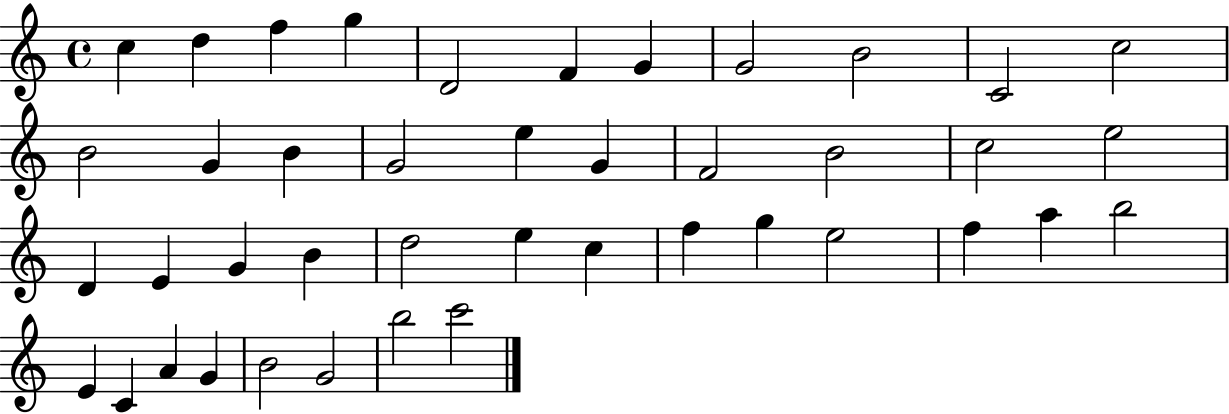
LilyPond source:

{
  \clef treble
  \time 4/4
  \defaultTimeSignature
  \key c \major
  c''4 d''4 f''4 g''4 | d'2 f'4 g'4 | g'2 b'2 | c'2 c''2 | \break b'2 g'4 b'4 | g'2 e''4 g'4 | f'2 b'2 | c''2 e''2 | \break d'4 e'4 g'4 b'4 | d''2 e''4 c''4 | f''4 g''4 e''2 | f''4 a''4 b''2 | \break e'4 c'4 a'4 g'4 | b'2 g'2 | b''2 c'''2 | \bar "|."
}